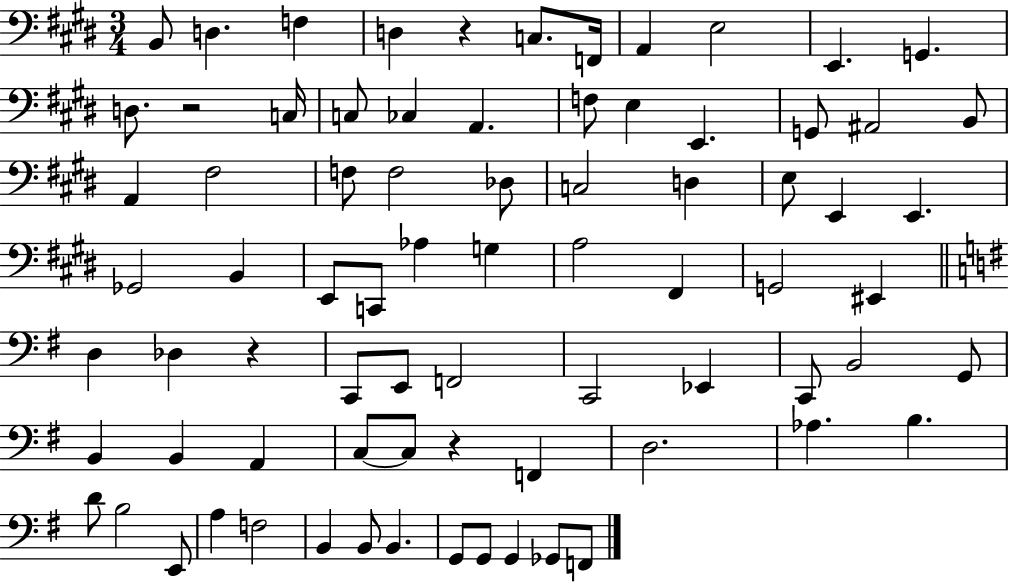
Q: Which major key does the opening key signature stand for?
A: E major